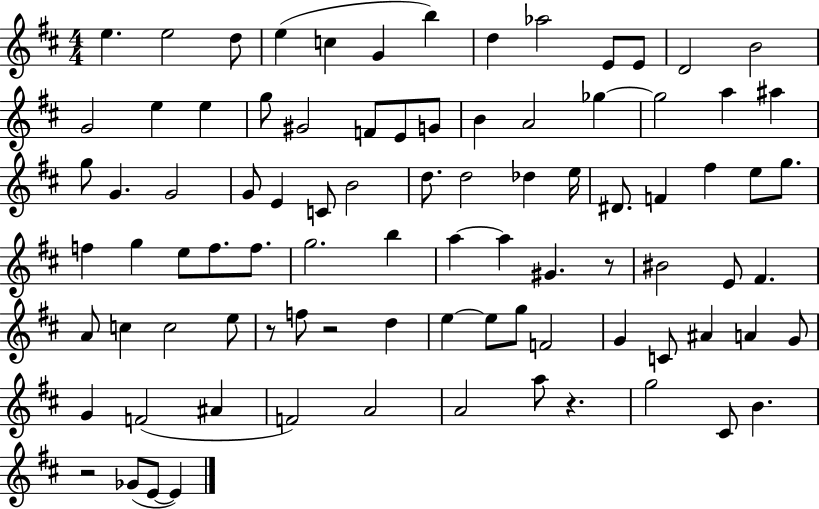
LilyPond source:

{
  \clef treble
  \numericTimeSignature
  \time 4/4
  \key d \major
  e''4. e''2 d''8 | e''4( c''4 g'4 b''4) | d''4 aes''2 e'8 e'8 | d'2 b'2 | \break g'2 e''4 e''4 | g''8 gis'2 f'8 e'8 g'8 | b'4 a'2 ges''4~ | ges''2 a''4 ais''4 | \break g''8 g'4. g'2 | g'8 e'4 c'8 b'2 | d''8. d''2 des''4 e''16 | dis'8. f'4 fis''4 e''8 g''8. | \break f''4 g''4 e''8 f''8. f''8. | g''2. b''4 | a''4~ a''4 gis'4. r8 | bis'2 e'8 fis'4. | \break a'8 c''4 c''2 e''8 | r8 f''8 r2 d''4 | e''4~ e''8 g''8 f'2 | g'4 c'8 ais'4 a'4 g'8 | \break g'4 f'2( ais'4 | f'2) a'2 | a'2 a''8 r4. | g''2 cis'8 b'4. | \break r2 ges'8( e'8~ e'4) | \bar "|."
}